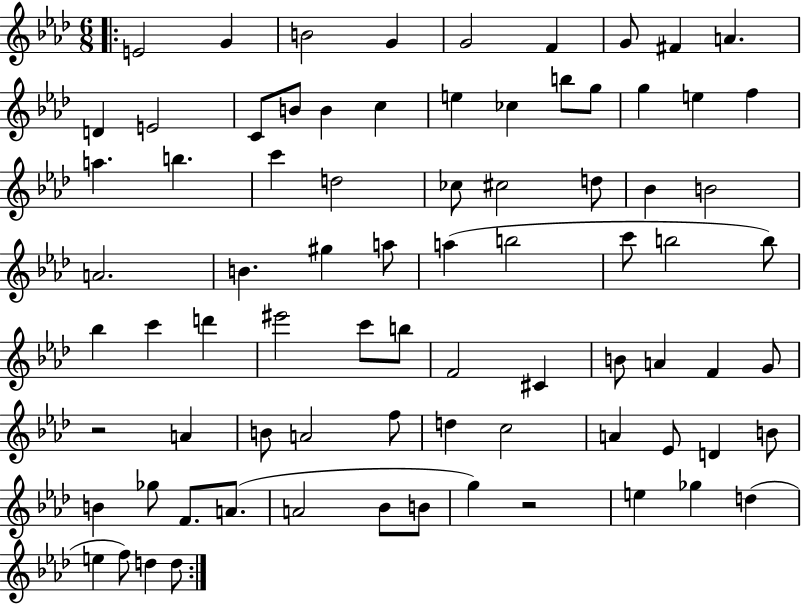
E4/h G4/q B4/h G4/q G4/h F4/q G4/e F#4/q A4/q. D4/q E4/h C4/e B4/e B4/q C5/q E5/q Cb5/q B5/e G5/e G5/q E5/q F5/q A5/q. B5/q. C6/q D5/h Cb5/e C#5/h D5/e Bb4/q B4/h A4/h. B4/q. G#5/q A5/e A5/q B5/h C6/e B5/h B5/e Bb5/q C6/q D6/q E#6/h C6/e B5/e F4/h C#4/q B4/e A4/q F4/q G4/e R/h A4/q B4/e A4/h F5/e D5/q C5/h A4/q Eb4/e D4/q B4/e B4/q Gb5/e F4/e. A4/e. A4/h Bb4/e B4/e G5/q R/h E5/q Gb5/q D5/q E5/q F5/e D5/q D5/e